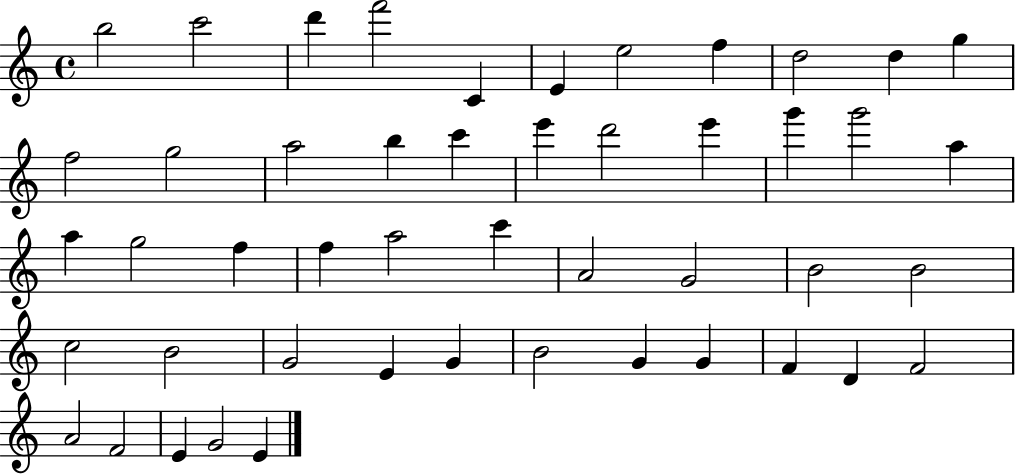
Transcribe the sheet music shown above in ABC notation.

X:1
T:
M:C
L:1/8
K:C
b4 c'4 | d'2 f'4 C2 | E2 e4 f2 | d4 d2 g2 |
f4 g4 | a4 b2 c'2 | e'2 d'4 e'2 | g'2 g'4 a2 |
a2 g4 f2 | f2 a4 c'2 | A4 G4 | B4 B4 |
c4 B4 | G4 E2 G2 | B4 G2 G2 | F2 D2 F4 |
A4 F4 | E2 G4 E2 |]